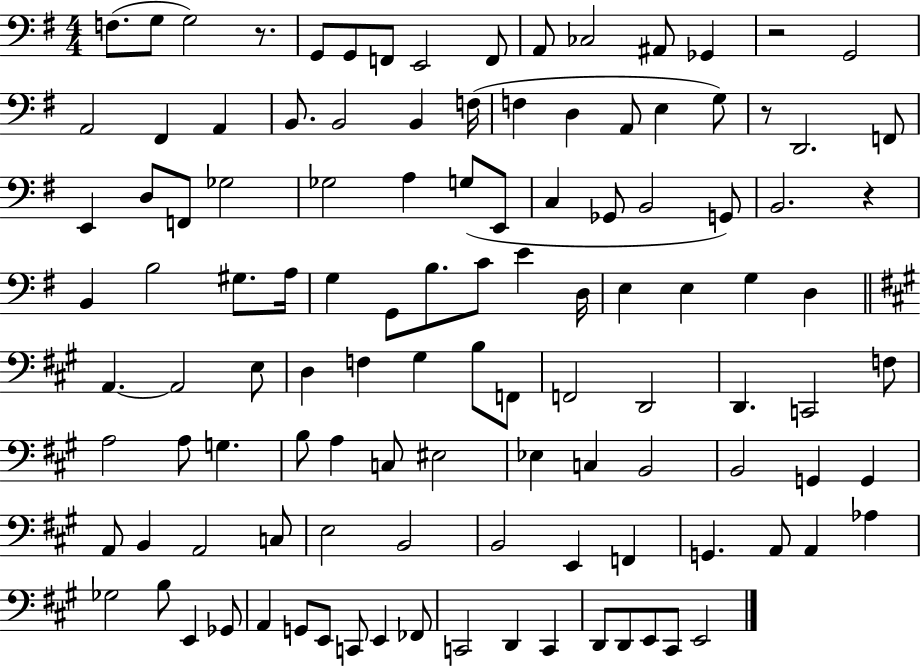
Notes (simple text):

F3/e. G3/e G3/h R/e. G2/e G2/e F2/e E2/h F2/e A2/e Cb3/h A#2/e Gb2/q R/h G2/h A2/h F#2/q A2/q B2/e. B2/h B2/q F3/s F3/q D3/q A2/e E3/q G3/e R/e D2/h. F2/e E2/q D3/e F2/e Gb3/h Gb3/h A3/q G3/e E2/e C3/q Gb2/e B2/h G2/e B2/h. R/q B2/q B3/h G#3/e. A3/s G3/q G2/e B3/e. C4/e E4/q D3/s E3/q E3/q G3/q D3/q A2/q. A2/h E3/e D3/q F3/q G#3/q B3/e F2/e F2/h D2/h D2/q. C2/h F3/e A3/h A3/e G3/q. B3/e A3/q C3/e E#3/h Eb3/q C3/q B2/h B2/h G2/q G2/q A2/e B2/q A2/h C3/e E3/h B2/h B2/h E2/q F2/q G2/q. A2/e A2/q Ab3/q Gb3/h B3/e E2/q Gb2/e A2/q G2/e E2/e C2/e E2/q Fb2/e C2/h D2/q C2/q D2/e D2/e E2/e C#2/e E2/h